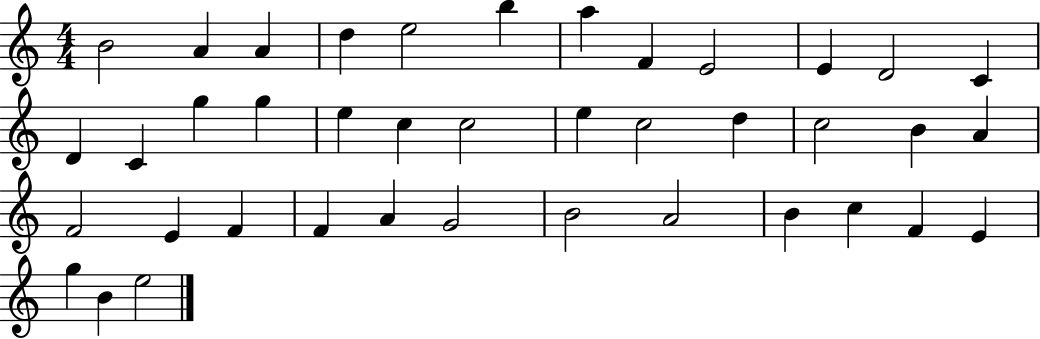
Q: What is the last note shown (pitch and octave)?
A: E5